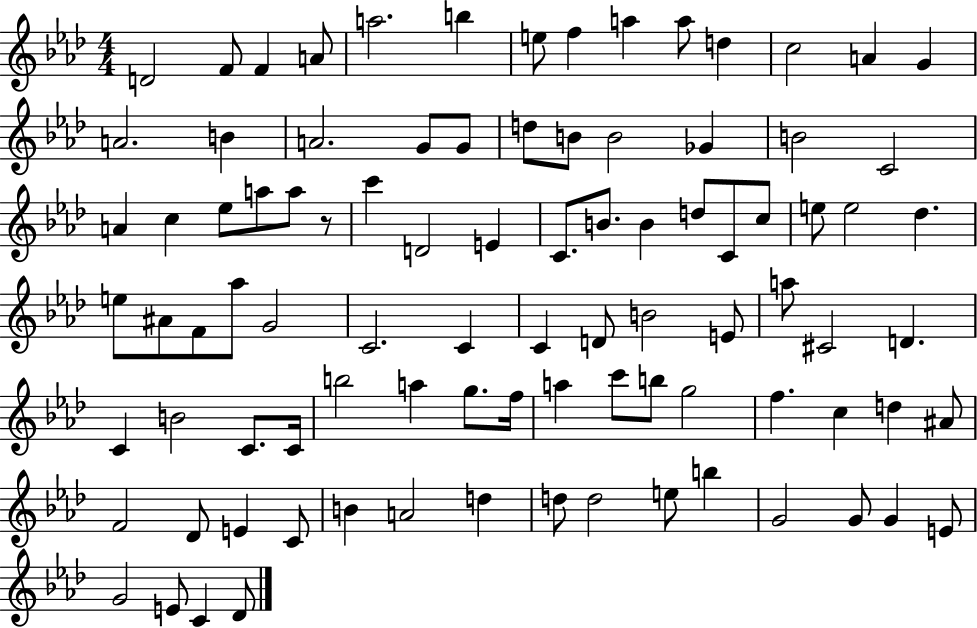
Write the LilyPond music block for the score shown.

{
  \clef treble
  \numericTimeSignature
  \time 4/4
  \key aes \major
  d'2 f'8 f'4 a'8 | a''2. b''4 | e''8 f''4 a''4 a''8 d''4 | c''2 a'4 g'4 | \break a'2. b'4 | a'2. g'8 g'8 | d''8 b'8 b'2 ges'4 | b'2 c'2 | \break a'4 c''4 ees''8 a''8 a''8 r8 | c'''4 d'2 e'4 | c'8. b'8. b'4 d''8 c'8 c''8 | e''8 e''2 des''4. | \break e''8 ais'8 f'8 aes''8 g'2 | c'2. c'4 | c'4 d'8 b'2 e'8 | a''8 cis'2 d'4. | \break c'4 b'2 c'8. c'16 | b''2 a''4 g''8. f''16 | a''4 c'''8 b''8 g''2 | f''4. c''4 d''4 ais'8 | \break f'2 des'8 e'4 c'8 | b'4 a'2 d''4 | d''8 d''2 e''8 b''4 | g'2 g'8 g'4 e'8 | \break g'2 e'8 c'4 des'8 | \bar "|."
}